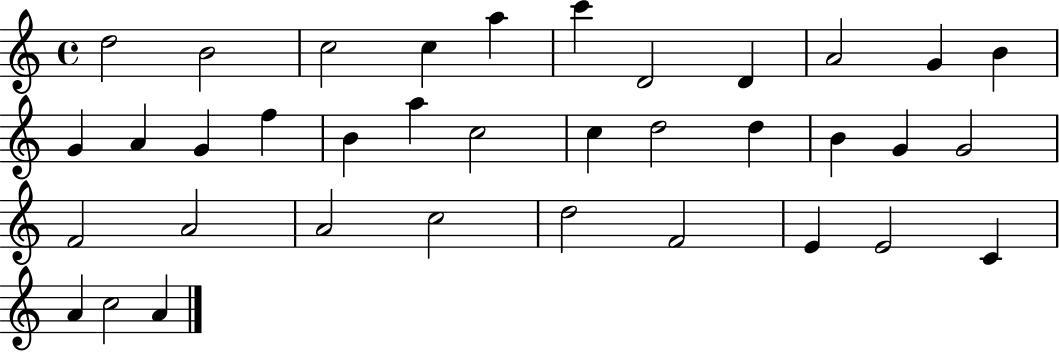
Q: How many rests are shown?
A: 0